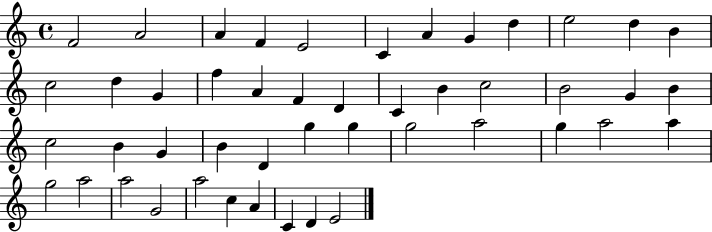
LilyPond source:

{
  \clef treble
  \time 4/4
  \defaultTimeSignature
  \key c \major
  f'2 a'2 | a'4 f'4 e'2 | c'4 a'4 g'4 d''4 | e''2 d''4 b'4 | \break c''2 d''4 g'4 | f''4 a'4 f'4 d'4 | c'4 b'4 c''2 | b'2 g'4 b'4 | \break c''2 b'4 g'4 | b'4 d'4 g''4 g''4 | g''2 a''2 | g''4 a''2 a''4 | \break g''2 a''2 | a''2 g'2 | a''2 c''4 a'4 | c'4 d'4 e'2 | \break \bar "|."
}